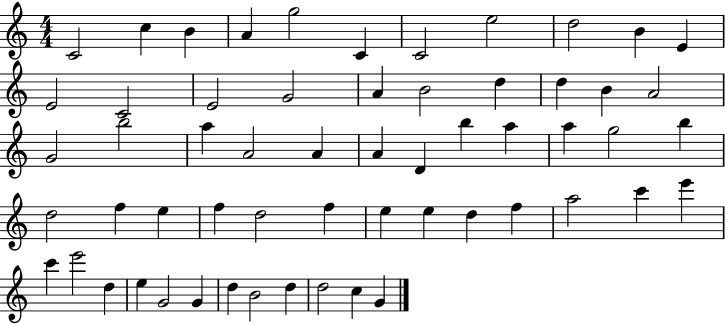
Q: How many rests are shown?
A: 0